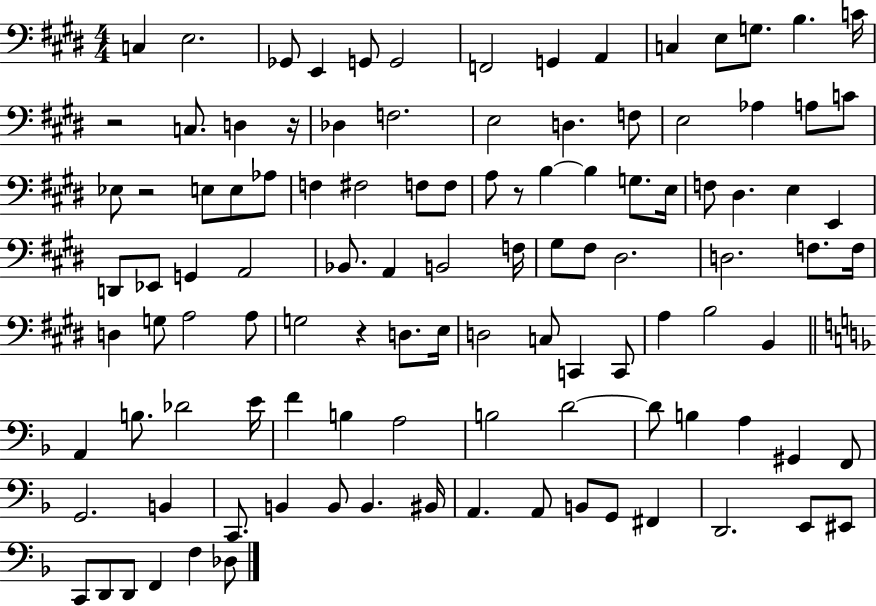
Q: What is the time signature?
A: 4/4